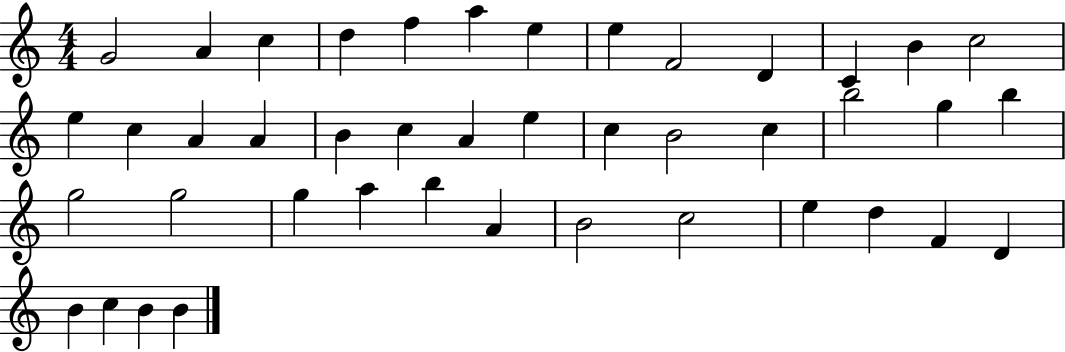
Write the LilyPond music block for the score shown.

{
  \clef treble
  \numericTimeSignature
  \time 4/4
  \key c \major
  g'2 a'4 c''4 | d''4 f''4 a''4 e''4 | e''4 f'2 d'4 | c'4 b'4 c''2 | \break e''4 c''4 a'4 a'4 | b'4 c''4 a'4 e''4 | c''4 b'2 c''4 | b''2 g''4 b''4 | \break g''2 g''2 | g''4 a''4 b''4 a'4 | b'2 c''2 | e''4 d''4 f'4 d'4 | \break b'4 c''4 b'4 b'4 | \bar "|."
}